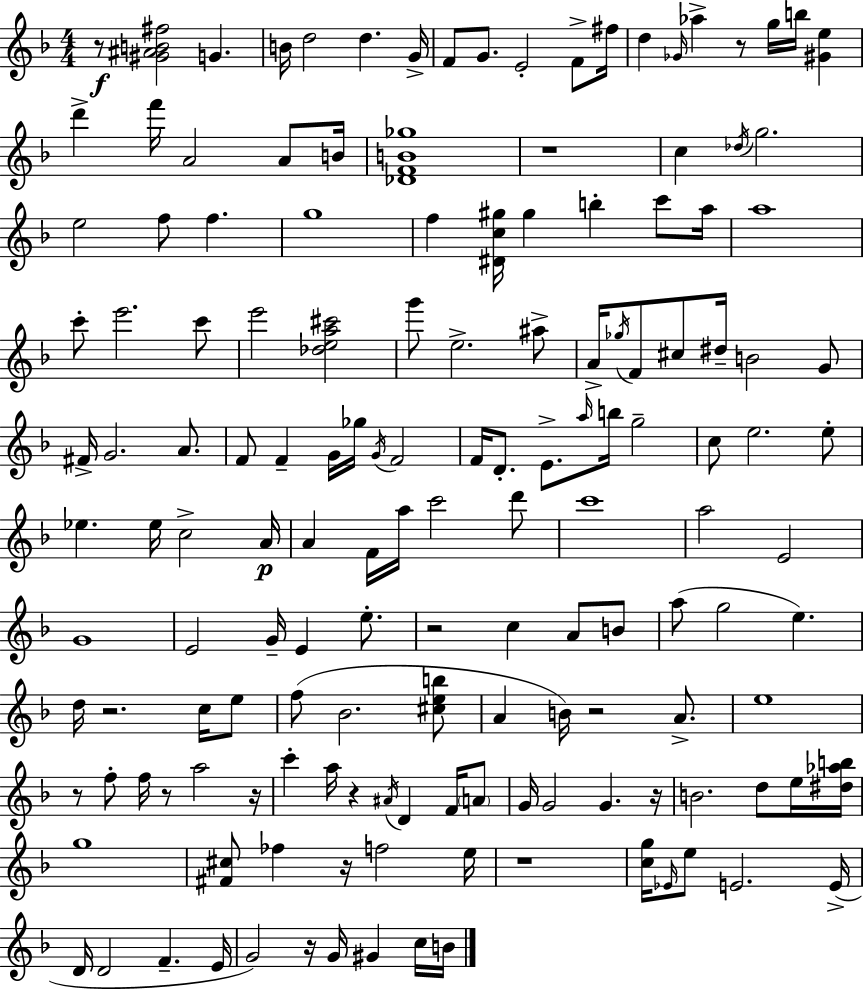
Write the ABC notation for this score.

X:1
T:
M:4/4
L:1/8
K:F
!f!z [^G^A=B^f]4 =G3 | =B/2 d4 d3 !accent!G/2 | F G3/2 .E4 !accent!F ^f/2 | d2 {_G/2} !accent!_a2 z =g/2 =b/2 [^Ge]2 |
!accent!d'2 f'/2 A4 A =B/2 | [_DF=B_g]8 | z8 | c2 {/_d/2} g6 |
e4 f f3 | g8 | f2 [^Dc^g]/2 ^g2 .=b2 c' a/2 | a8 |
.c' e'6 c' | e'4 [_dea^c']4 | g' !accent!e6 !accent!^a | !accent!A/2 {/_g/2} F ^c !tenuto!^d/2 =B4 =G |
!accent!^F/2 G6 A3/2 | F !tenuto!F2 G/2 _g/2 {/=G/2} F4 | F/2 .D3/2 !accent!E3/2 {a/2} =b/2 !tenuto!g4 | c e6 .e |
_e3 _e/2 !accent!c4 !p!A/2 | A2 F/2 a/2 c'4 d' | c'8 | a4 E4 |
G8 | E4 !tenuto!G/2 E2 .e3/2 | z4 c2 A =B | (a g4 e3) |
d/2 z6 c/2 e | (f B6 [^ce=b] | A2 =B/2) z4 !accent!A3/2 | e8 |
z .f f/2 z a4 z/2 | .c'2 a/2 z2 {/^A/2} D2 F/2 =A | G/2 G4 G3 z/2 | =B6 d e/2 [^d_a=b]/2 |
g8 | [^F^c] _f2 z/2 =f4 e/2 | z8 | [cg]/2 {_E/2} =e =E6 (!accent!=E/2 |
D/2 D4 !tenuto!F3 E/2 | G4) z/2 G/2 ^G2 c/2 =B/2 |]